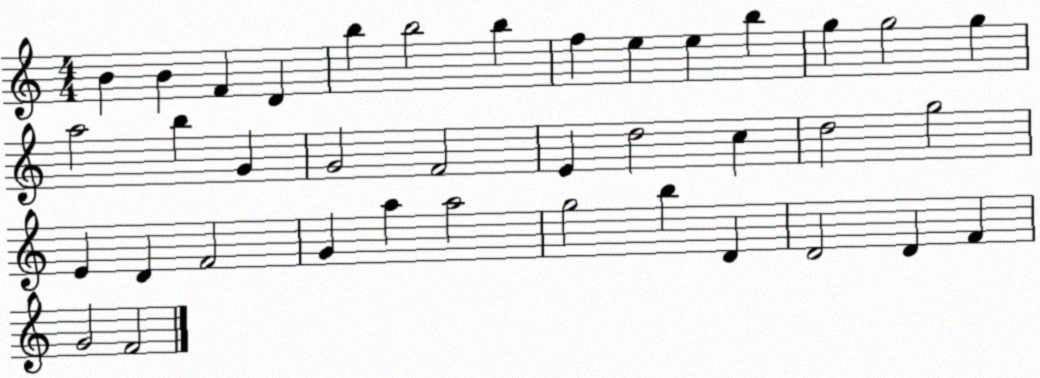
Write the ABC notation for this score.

X:1
T:
M:4/4
L:1/8
K:C
B2 B2 F2 D2 | b2 b4 b2 | f2 e2 e2 b2 | g2 g4 g2 |
a4 b2 G2 | G4 F4 | E2 d4 c2 | d4 g4 |
E2 D2 F4 | G2 a2 a4 | g4 b2 D2 | D4 D2 F2 |
G4 F4 |]